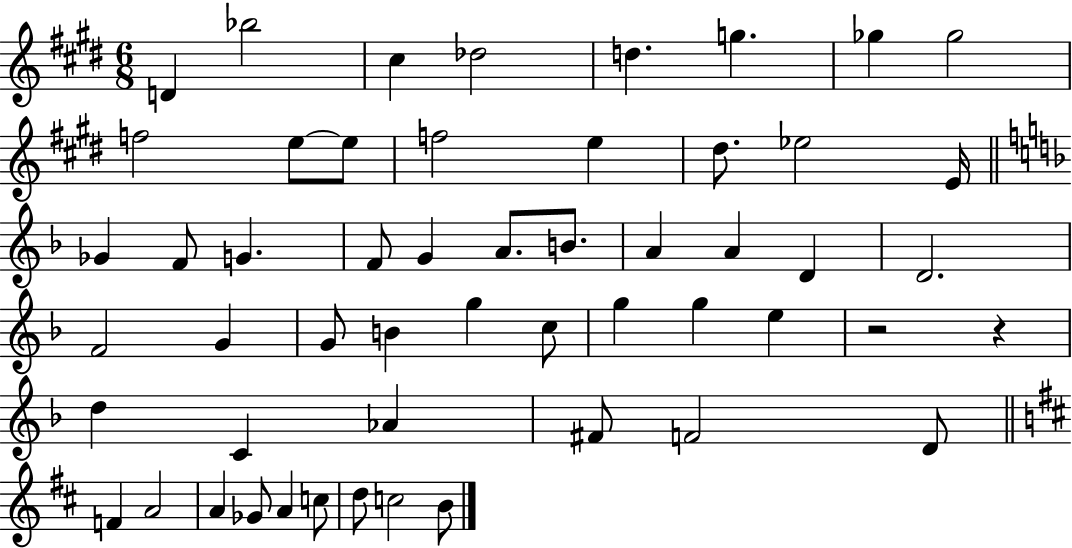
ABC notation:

X:1
T:
M:6/8
L:1/8
K:E
=D2 _b4 | c2 _d4 | =d3 =g3 | _g2 _g4 |
=f4 e- e | =f4 e2 | d3/2 _e4 =E/2 ||
K:Dm
_G2 F =G3 | F G2 A3/2 =B3/2 | A2 A2 D2 | D6 |
F4 G2 | G =B2 g2 c | g2 g2 e2 | z4 z2 |
d2 C2 _A2 | ^F =F4 D ||
K:Bm
=F2 A4 | A2 _G A2 =c | d =c4 B |]